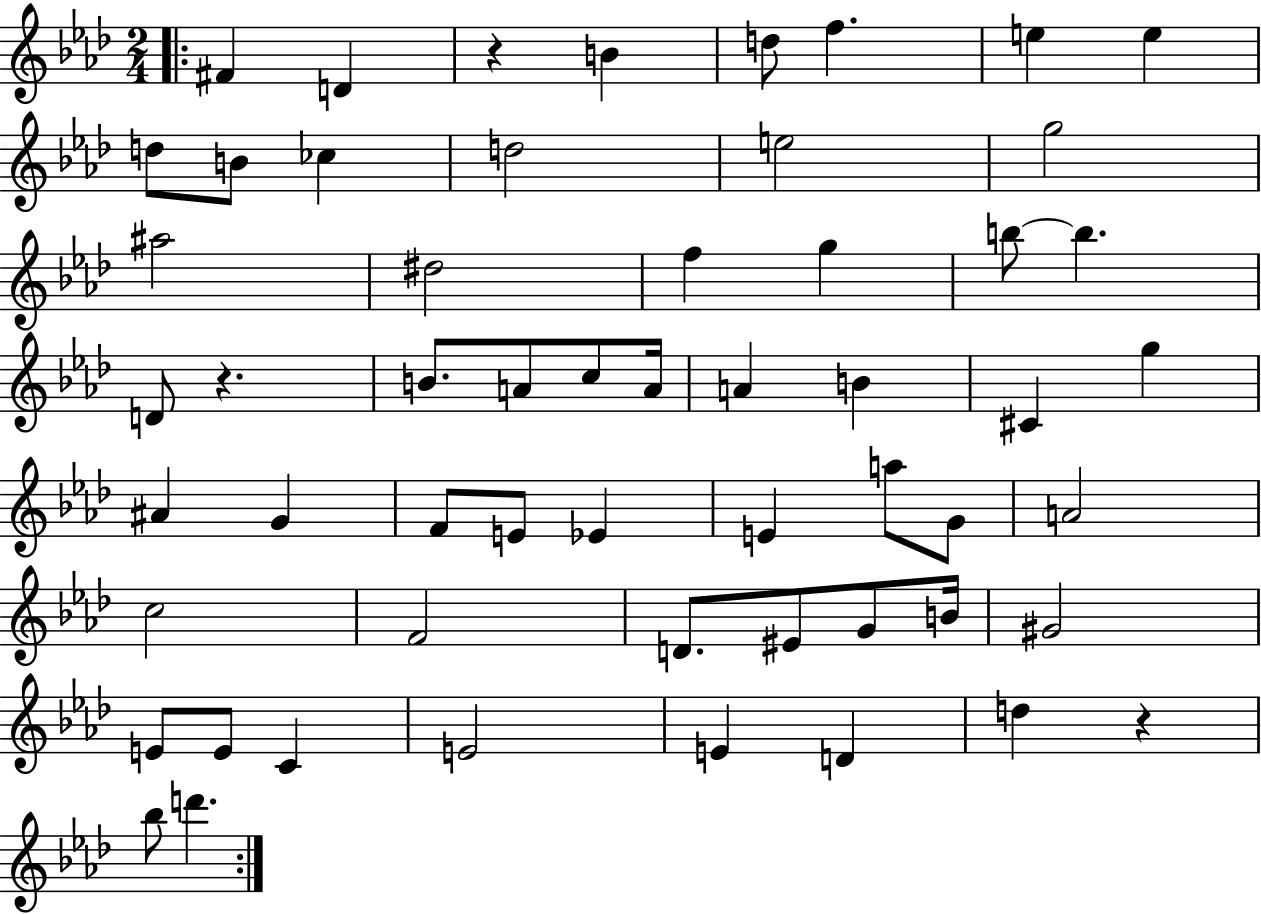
{
  \clef treble
  \numericTimeSignature
  \time 2/4
  \key aes \major
  \repeat volta 2 { \bar ".|:" fis'4 d'4 | r4 b'4 | d''8 f''4. | e''4 e''4 | \break d''8 b'8 ces''4 | d''2 | e''2 | g''2 | \break ais''2 | dis''2 | f''4 g''4 | b''8~ b''4. | \break d'8 r4. | b'8. a'8 c''8 a'16 | a'4 b'4 | cis'4 g''4 | \break ais'4 g'4 | f'8 e'8 ees'4 | e'4 a''8 g'8 | a'2 | \break c''2 | f'2 | d'8. eis'8 g'8 b'16 | gis'2 | \break e'8 e'8 c'4 | e'2 | e'4 d'4 | d''4 r4 | \break bes''8 d'''4. | }
}